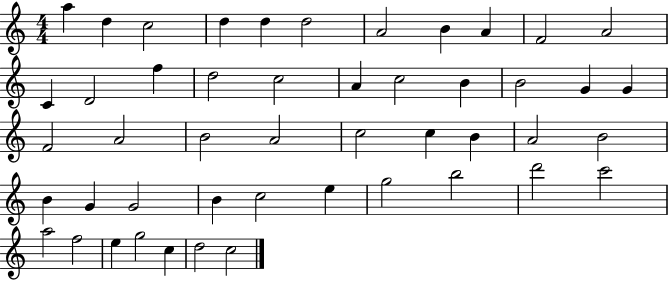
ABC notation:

X:1
T:
M:4/4
L:1/8
K:C
a2 d2 c4 | d2 d2 d4 | A4 B2 A2 | F4 A4 |
C2 D4 f2 | d4 c4 | A2 c4 B2 | B4 G2 G2 |
F4 A4 | B4 A4 | c4 c2 B2 | A4 B4 |
B2 G2 G4 | B2 c4 e2 | g4 b4 | d'4 c'4 |
a4 f4 | e2 g4 c2 | d4 c4 |]